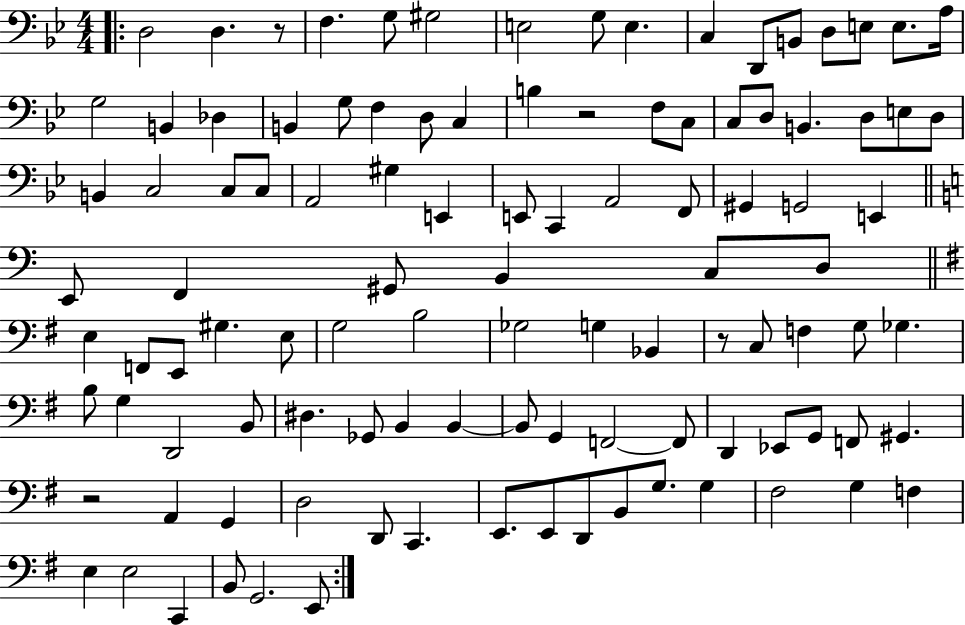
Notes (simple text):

D3/h D3/q. R/e F3/q. G3/e G#3/h E3/h G3/e E3/q. C3/q D2/e B2/e D3/e E3/e E3/e. A3/s G3/h B2/q Db3/q B2/q G3/e F3/q D3/e C3/q B3/q R/h F3/e C3/e C3/e D3/e B2/q. D3/e E3/e D3/e B2/q C3/h C3/e C3/e A2/h G#3/q E2/q E2/e C2/q A2/h F2/e G#2/q G2/h E2/q E2/e F2/q G#2/e B2/q C3/e D3/e E3/q F2/e E2/e G#3/q. E3/e G3/h B3/h Gb3/h G3/q Bb2/q R/e C3/e F3/q G3/e Gb3/q. B3/e G3/q D2/h B2/e D#3/q. Gb2/e B2/q B2/q B2/e G2/q F2/h F2/e D2/q Eb2/e G2/e F2/e G#2/q. R/h A2/q G2/q D3/h D2/e C2/q. E2/e. E2/e D2/e B2/e G3/e. G3/q F#3/h G3/q F3/q E3/q E3/h C2/q B2/e G2/h. E2/e